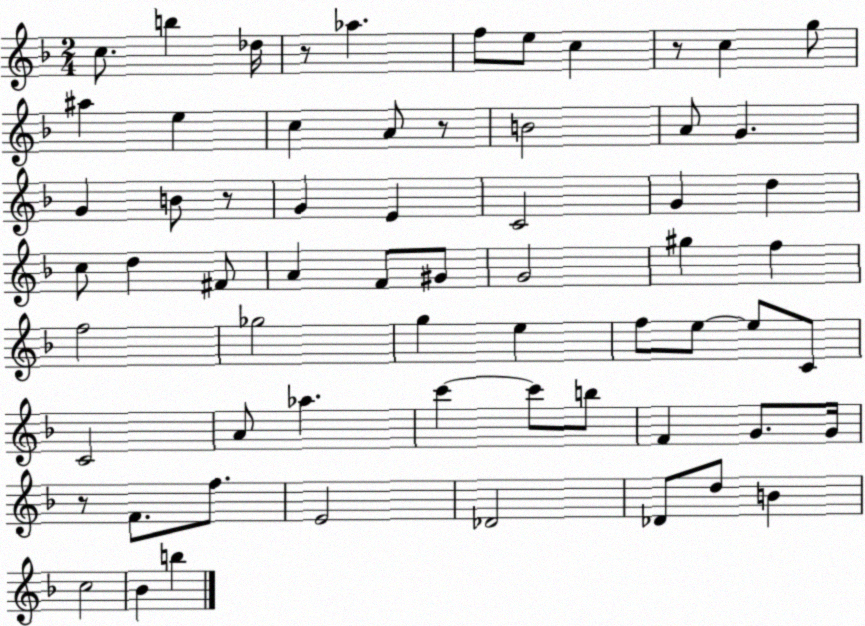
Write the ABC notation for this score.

X:1
T:
M:2/4
L:1/8
K:F
c3/2 =b2 _d/2 | z _a3 | f e c2 | z c2 g |
^a2 e2 | c2 A z | =B4 | A G3 |
G2 =B z | G2 E2 | C4 | G2 d2 |
c d2 ^F | A2 F ^G | G4 | ^g2 f2 |
f4 | _g4 | g2 e2 | f e- e C |
C4 | A _a3 | c'2- c' =b | F2 G3/2 G/2 |
z F3/2 f3/2 | E4 | _D4 | _D =d =B2 |
c4 | B2 =b2 |]